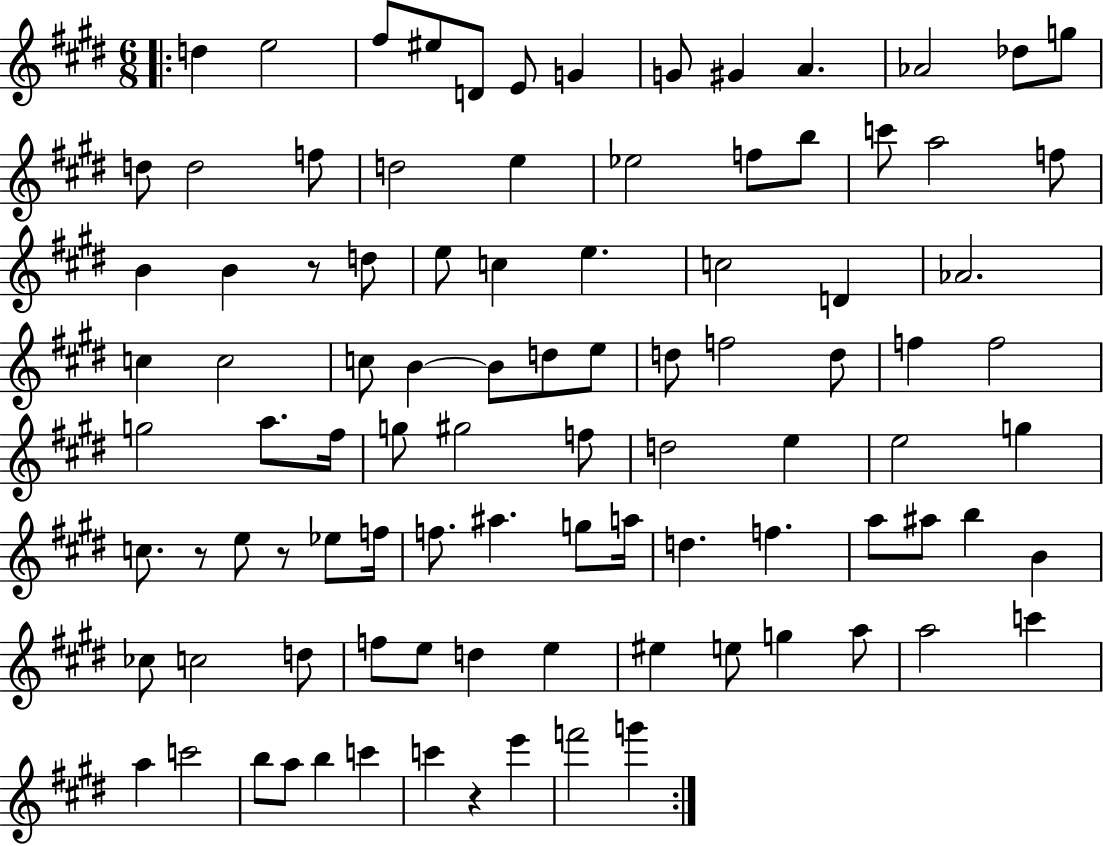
{
  \clef treble
  \numericTimeSignature
  \time 6/8
  \key e \major
  \repeat volta 2 { \bar ".|:" d''4 e''2 | fis''8 eis''8 d'8 e'8 g'4 | g'8 gis'4 a'4. | aes'2 des''8 g''8 | \break d''8 d''2 f''8 | d''2 e''4 | ees''2 f''8 b''8 | c'''8 a''2 f''8 | \break b'4 b'4 r8 d''8 | e''8 c''4 e''4. | c''2 d'4 | aes'2. | \break c''4 c''2 | c''8 b'4~ b'8 d''8 e''8 | d''8 f''2 d''8 | f''4 f''2 | \break g''2 a''8. fis''16 | g''8 gis''2 f''8 | d''2 e''4 | e''2 g''4 | \break c''8. r8 e''8 r8 ees''8 f''16 | f''8. ais''4. g''8 a''16 | d''4. f''4. | a''8 ais''8 b''4 b'4 | \break ces''8 c''2 d''8 | f''8 e''8 d''4 e''4 | eis''4 e''8 g''4 a''8 | a''2 c'''4 | \break a''4 c'''2 | b''8 a''8 b''4 c'''4 | c'''4 r4 e'''4 | f'''2 g'''4 | \break }
}